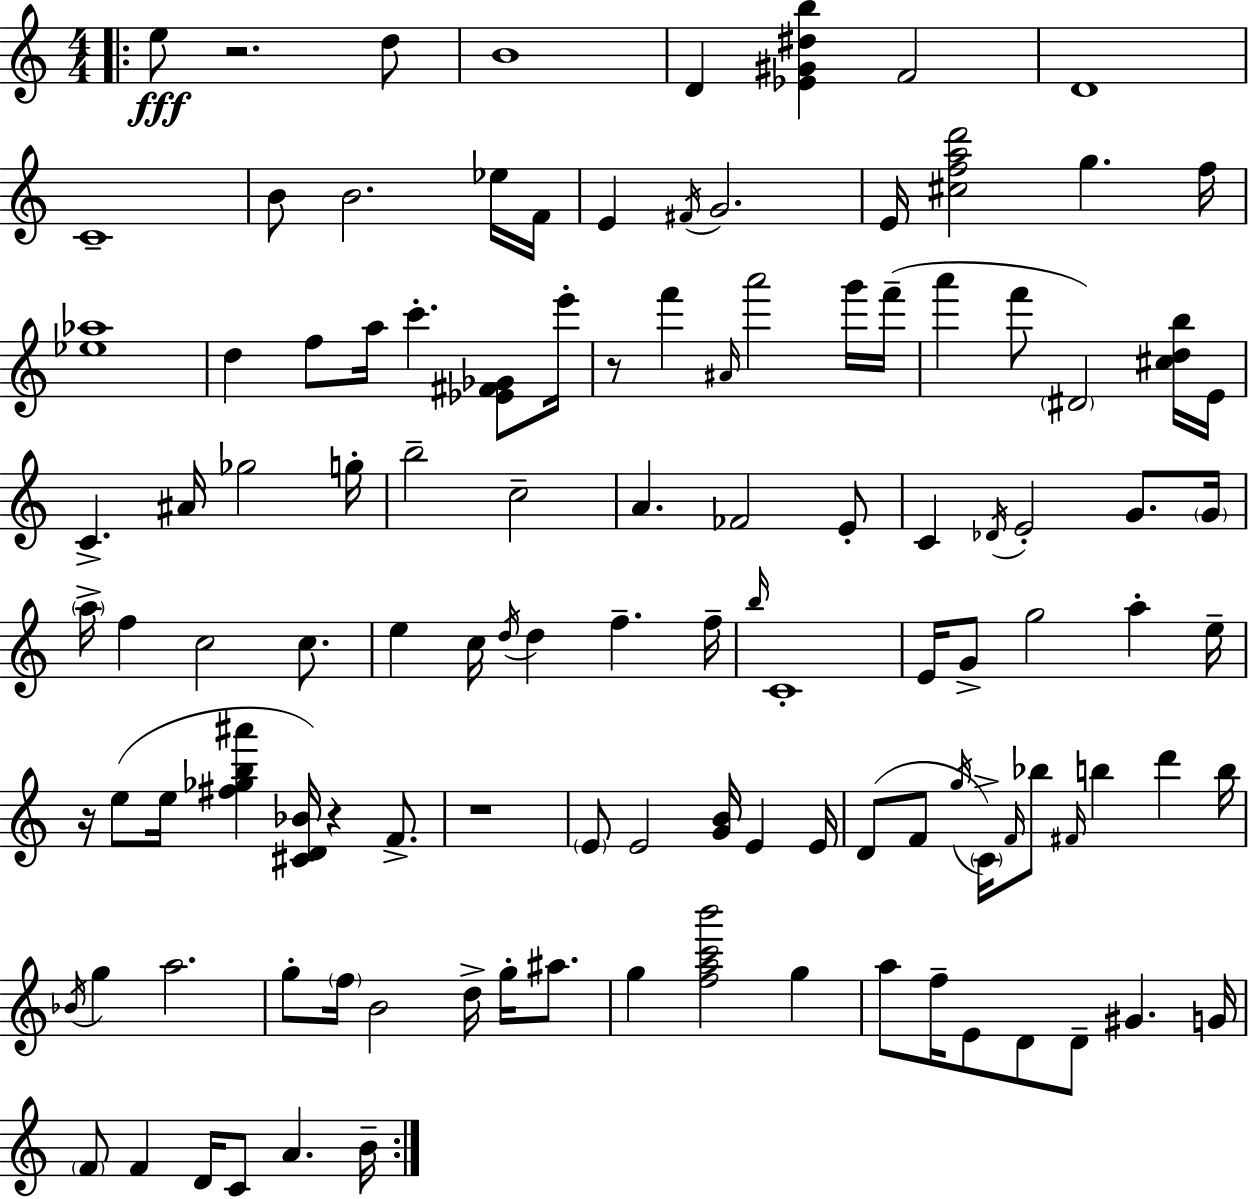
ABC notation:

X:1
T:
M:4/4
L:1/8
K:C
|: !fff!e z6 d | B8 | D2 [_E^G^db]2 F4 | D8 |
!tenuto!C8 | B B6 _e/2 F/2 | E2 {/^F/2} G6 | E/2 [^cfad']4 g3 f/2 |
[_e_a]8 | d2 f a/2 .c'3 [_E^F_G] .=e'/2 | z f'2 {^A/2} =a'4 g'/2 (!tenuto!f'/2 | a'2 f' ^D4) [^c=db]/2 E/2 |
!accent!C3 ^A/2 _g4 .=g/2 | !tenuto!b4 !tenuto!c4 | A3 _F4 .E | C2 {/_D/2} .E4 G3/2 G/2 |
!accent!a/2 f2 c4 c3/2 | e2 c/2 {/d/2} d2 !tenuto!f3 !tenuto!f/2 | {b/2} .C8 | E/2 !accent!G g4 .a2 !tenuto!e/2 |
z/2 (e e/2 [^f_gb^a']2 [^CD_B]/2) z2 !accent!=F3/2 | z8 | E E4 [GB]/2 E2 E/2 | (D F {/g/2} !accent!C/2) {F/2} _b {^F/2} =b2 d'2 =b/2 |
{/_B/2} g2 a6 | .g f/2 B4 !accent!d/2 .g/2 ^a3/2 | g2 [fac'b']4 g2 | a !tenuto!f/2 E D !tenuto!D ^G3 =G/2 |
F F2 D/2 C A3 !tenuto!B/2 :|